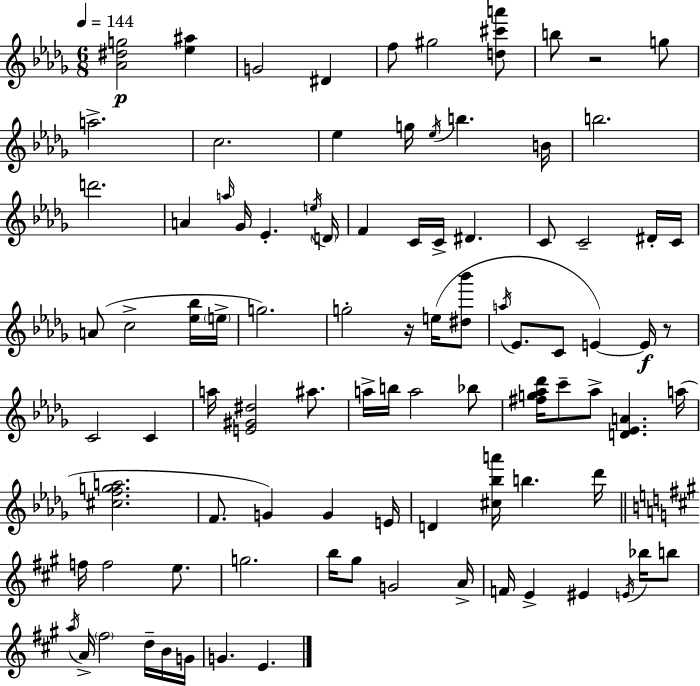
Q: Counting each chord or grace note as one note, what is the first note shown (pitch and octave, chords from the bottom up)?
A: [Ab4,D#5,G5]